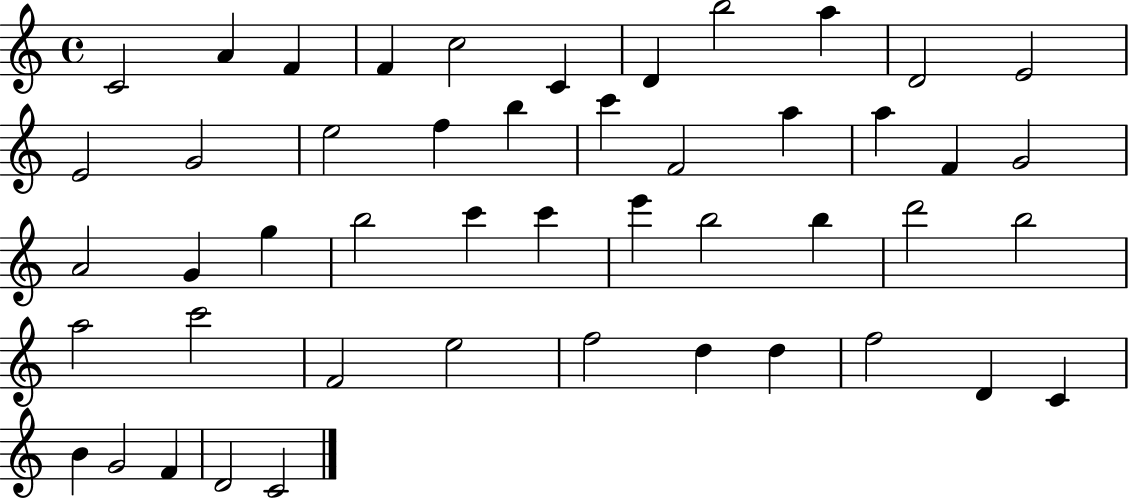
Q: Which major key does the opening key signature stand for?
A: C major